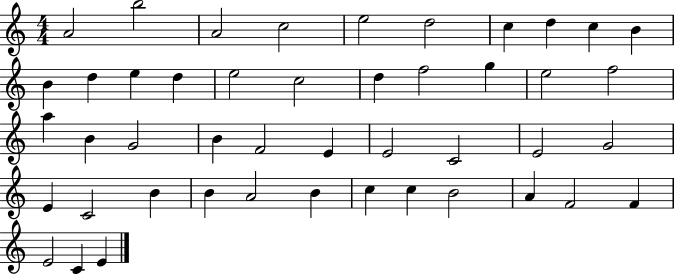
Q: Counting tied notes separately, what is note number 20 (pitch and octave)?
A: E5